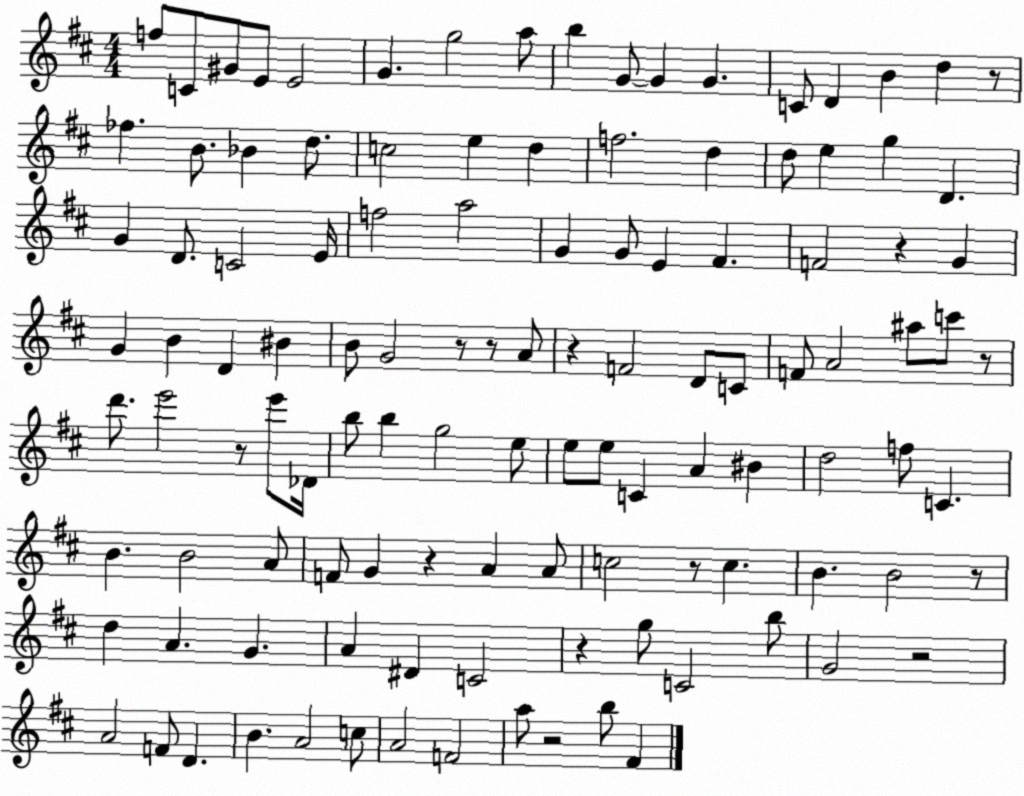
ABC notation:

X:1
T:
M:4/4
L:1/8
K:D
=f =C ^G E E4 | G3 g4 a | b2 G- G2 G3 | =C D2 B2 d2 z |
_f3 B3/2 _B2 d3/2 | =c4 e2 d2 | =f6 d2 | d e2 g2 D3 |
G2 D3/2 =C4 E/2 | =f4 a4 | G2 G E2 F3 | =F4 z2 G2 |
G2 B2 D2 ^B2 | B G4 z z A | z2 =F4 D =C | =F A4 ^a =c' z |
d'3/2 e'4 z e' _D/2 | b b2 g4 e | e e =C2 A2 ^B2 | d4 =f =C3 |
B3 B4 A | =F G2 z2 A2 A | =c4 z =c3 | B3 B4 z |
d2 A3 G3 | A2 ^D2 =C4 | z2 g =C4 b | G4 z4 |
A4 =F D3 | B3 A4 =c | A4 =F4 | a z4 b F2 |]